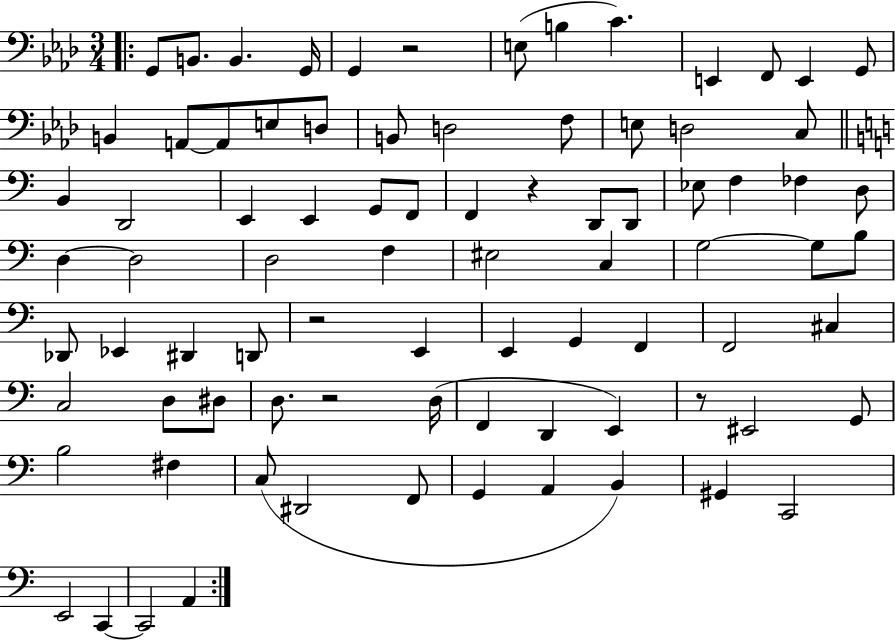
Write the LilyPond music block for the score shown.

{
  \clef bass
  \numericTimeSignature
  \time 3/4
  \key aes \major
  \repeat volta 2 { \bar ".|:" g,8 b,8. b,4. g,16 | g,4 r2 | e8( b4 c'4.) | e,4 f,8 e,4 g,8 | \break b,4 a,8~ a,8 e8 d8 | b,8 d2 f8 | e8 d2 c8 | \bar "||" \break \key c \major b,4 d,2 | e,4 e,4 g,8 f,8 | f,4 r4 d,8 d,8 | ees8 f4 fes4 d8 | \break d4~ d2 | d2 f4 | eis2 c4 | g2~ g8 b8 | \break des,8 ees,4 dis,4 d,8 | r2 e,4 | e,4 g,4 f,4 | f,2 cis4 | \break c2 d8 dis8 | d8. r2 d16( | f,4 d,4 e,4) | r8 eis,2 g,8 | \break b2 fis4 | c8( dis,2 f,8 | g,4 a,4 b,4) | gis,4 c,2 | \break e,2 c,4~ | c,2 a,4 | }
}